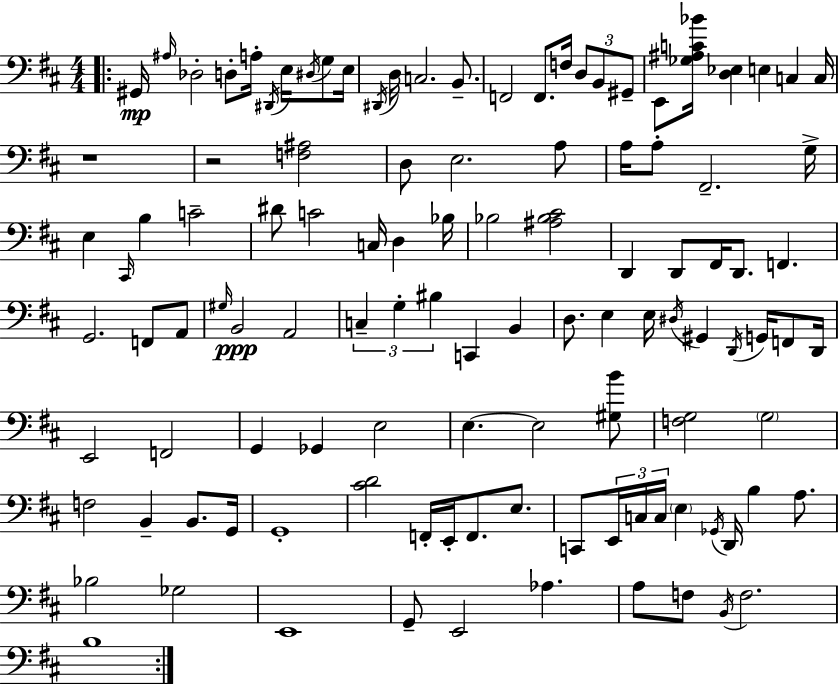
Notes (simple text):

G#2/s {A#3/s} Db3/h D3/e A3/s {D#2/s} E3/s {D#3/s} G3/e E3/s {D#2/s} D3/s C3/h. B2/e. F2/h F2/e. F3/s 3(D3/e B2/e G#2/e) E2/e [Gb3,A#3,C4,Bb4]/s [D3,Eb3]/q E3/q C3/q C3/s R/w R/h [F3,A#3]/h D3/e E3/h. A3/e A3/s A3/e F#2/h. G3/s E3/q {C#2/s} B3/q C4/h D#4/e C4/h C3/s D3/q Bb3/s Bb3/h [A#3,Bb3,C#4]/h D2/q D2/e F#2/s D2/e. F2/q. G2/h. F2/e A2/e {G#3/s} B2/h A2/h 3(C3/q G3/q B#3/q) C2/q B2/q D3/e. E3/q E3/s {D#3/s} G#2/q {D2/s} G2/s F2/e D2/s E2/h F2/h G2/q Gb2/q E3/h E3/q. E3/h [G#3,B4]/e [F3,G3]/h G3/h F3/h B2/q B2/e. G2/s G2/w [C#4,D4]/h F2/s E2/s F2/e. E3/e. C2/e 3(E2/s C3/s C3/s) E3/q {Gb2/s} D2/s B3/q A3/e. Bb3/h Gb3/h E2/w G2/e E2/h Ab3/q. A3/e F3/e {B2/s} F3/h. B3/w